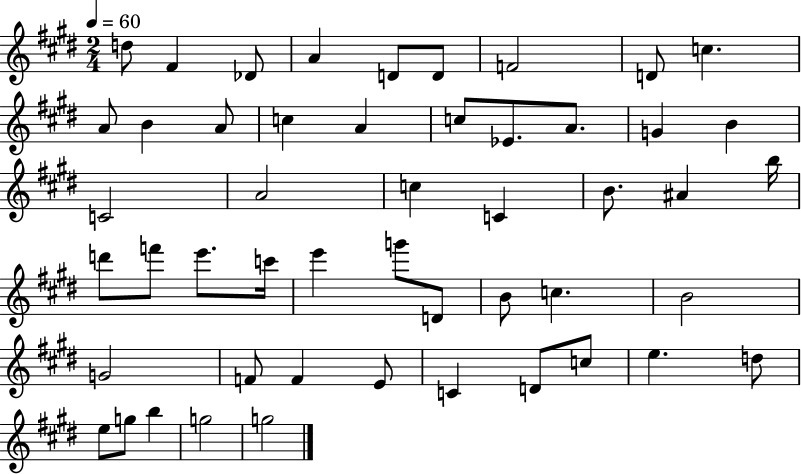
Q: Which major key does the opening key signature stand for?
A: E major